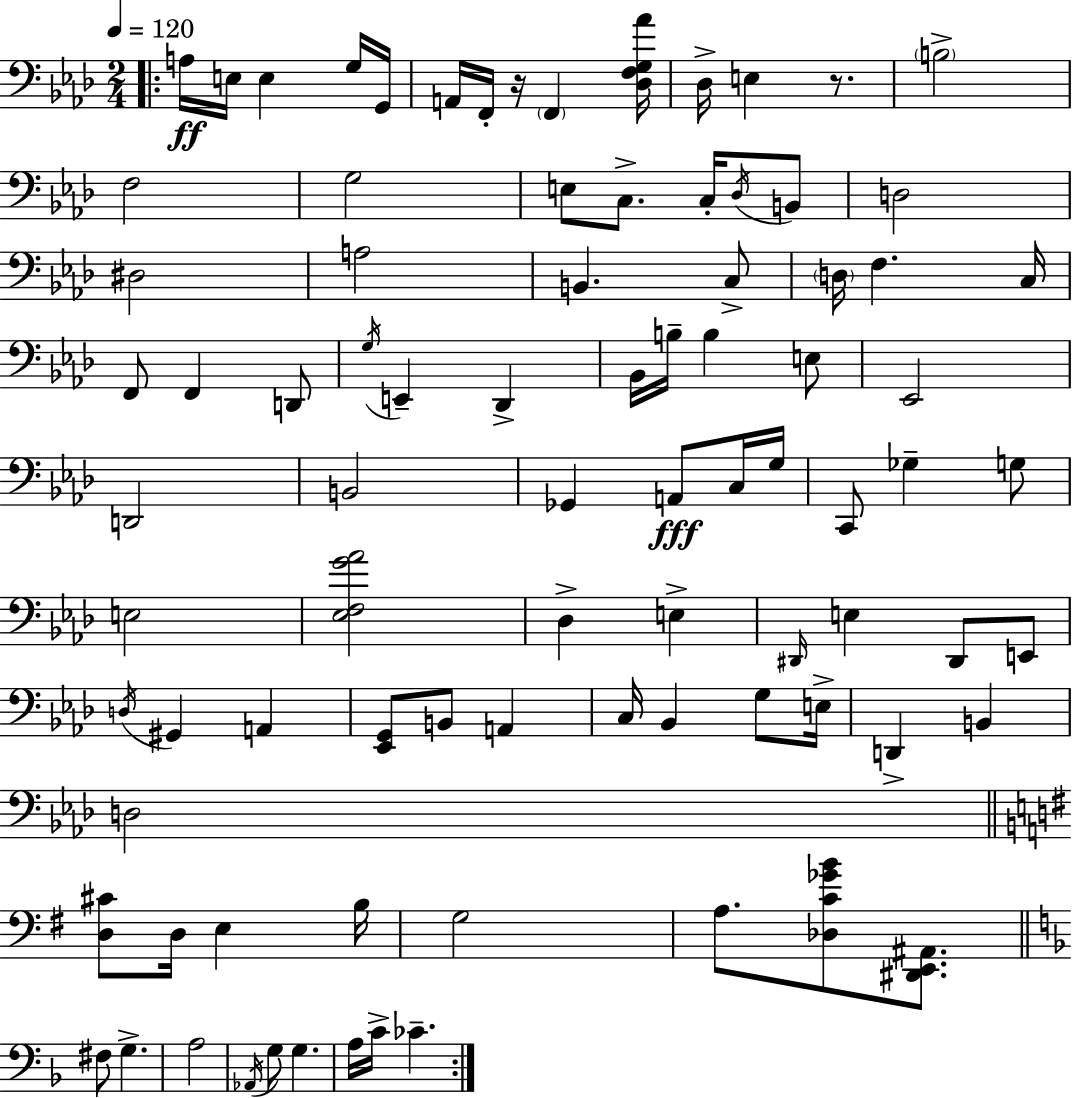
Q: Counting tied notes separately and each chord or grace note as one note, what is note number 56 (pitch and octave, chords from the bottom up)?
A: D3